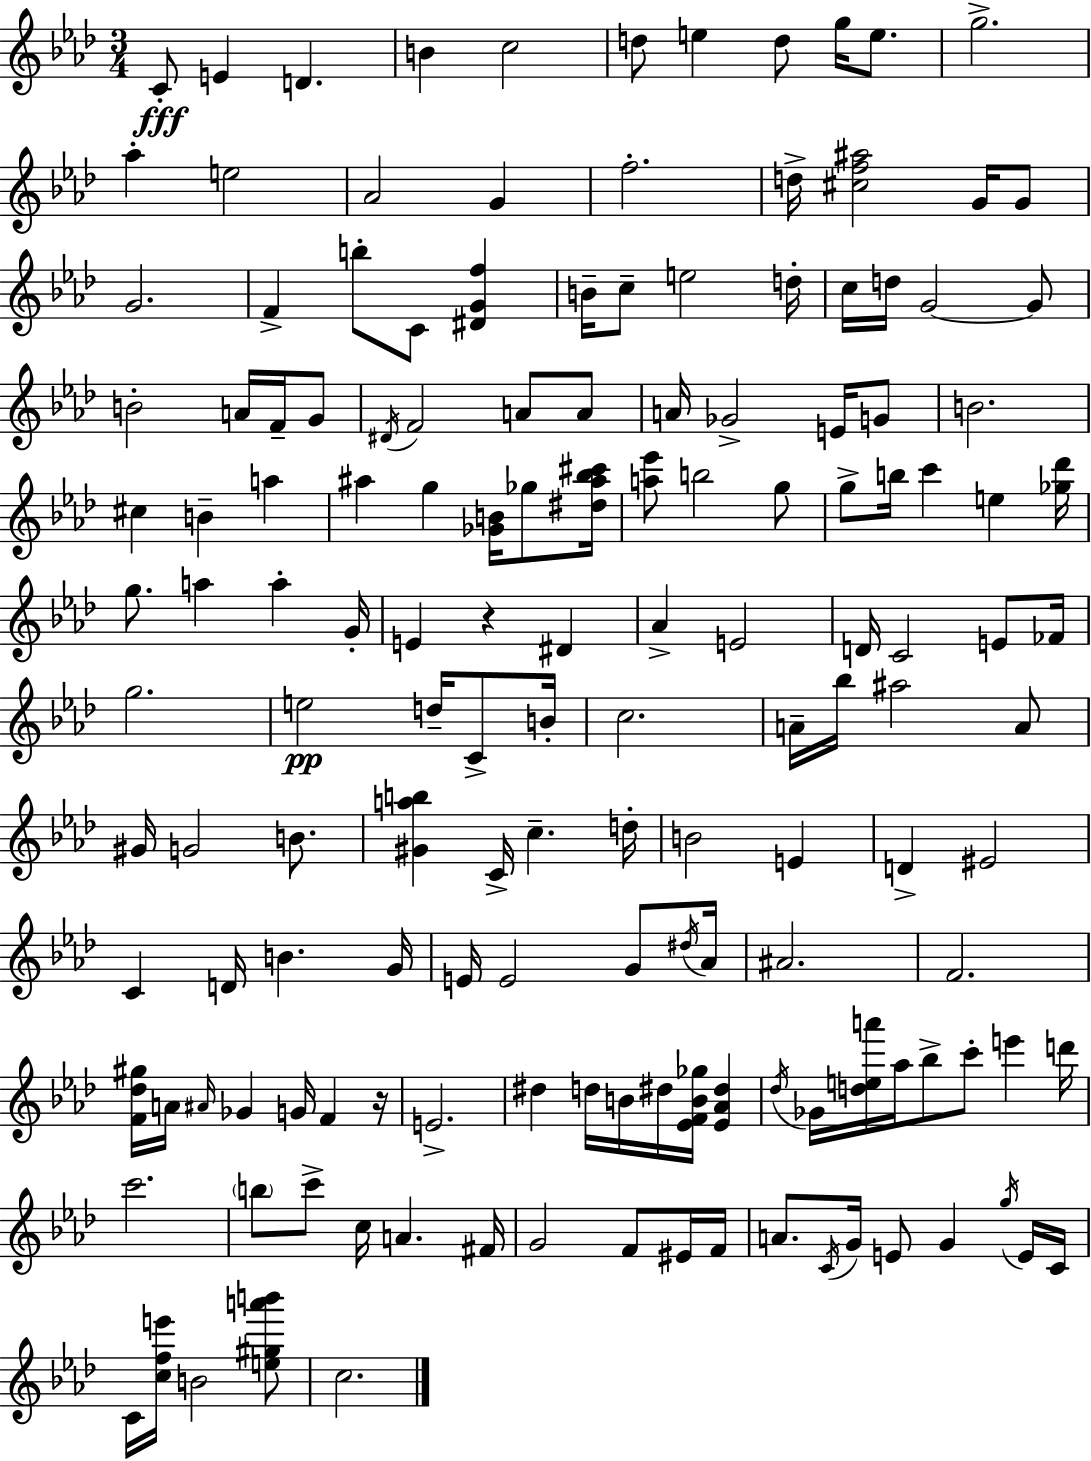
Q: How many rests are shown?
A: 2